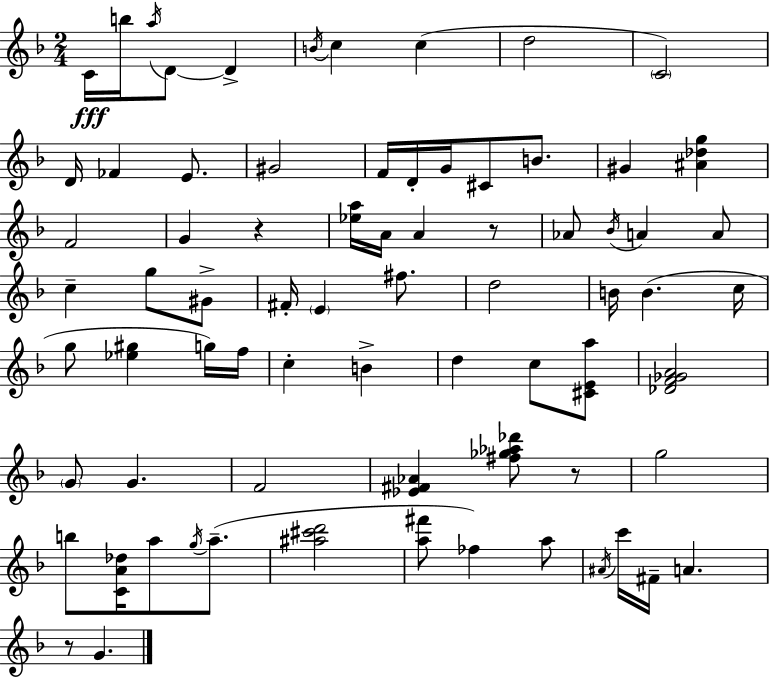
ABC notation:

X:1
T:
M:2/4
L:1/8
K:Dm
!fff!C/2 =b/2 {/a/2} D- !accent!D2 | {/=B/2} c2 (c2 | d4 | C4) |
D/2 _F2 E3/2 | ^G4 | F/2 .D/2 G/2 ^C =B3/2 | ^G2 [^A_d=g]2 |
F4 | G2 z2 | [_ea]/2 A/2 A2 z | _A {/B/2} =A2 =A |
!tenuto!c2 g !accent!^G | .^F/2 E2 ^f3/2 | d4 | =B/2 (=B3 c/2 |
g [_e^g]2 =g/2) f/2 | .c2 !accent!=B2 | d2 c [^CEa] | [_DF_GA]4 |
G G3 | F4 | [_E^F_A]2 [^f_g_a_d'] z | g4 |
=b [CA_d]/2 a {/g/2} (!tenuto!a3/2 | [^a^c'd']4 | [a^f'] _f2) a | {/^A/2} c'/2 !tenuto!^F/2 =A3 |
z G3 |]